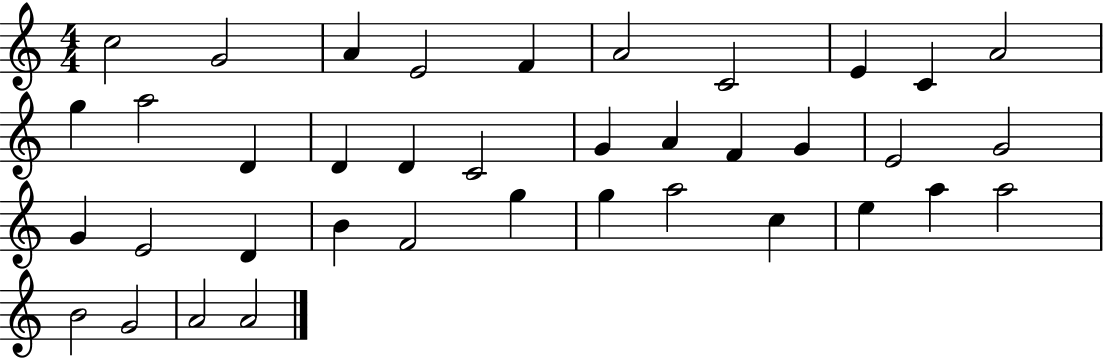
{
  \clef treble
  \numericTimeSignature
  \time 4/4
  \key c \major
  c''2 g'2 | a'4 e'2 f'4 | a'2 c'2 | e'4 c'4 a'2 | \break g''4 a''2 d'4 | d'4 d'4 c'2 | g'4 a'4 f'4 g'4 | e'2 g'2 | \break g'4 e'2 d'4 | b'4 f'2 g''4 | g''4 a''2 c''4 | e''4 a''4 a''2 | \break b'2 g'2 | a'2 a'2 | \bar "|."
}